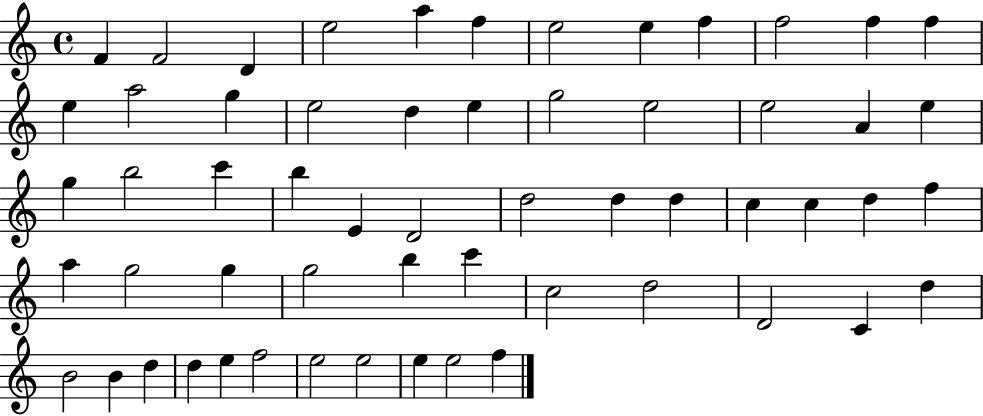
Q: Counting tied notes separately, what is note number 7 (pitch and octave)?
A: E5